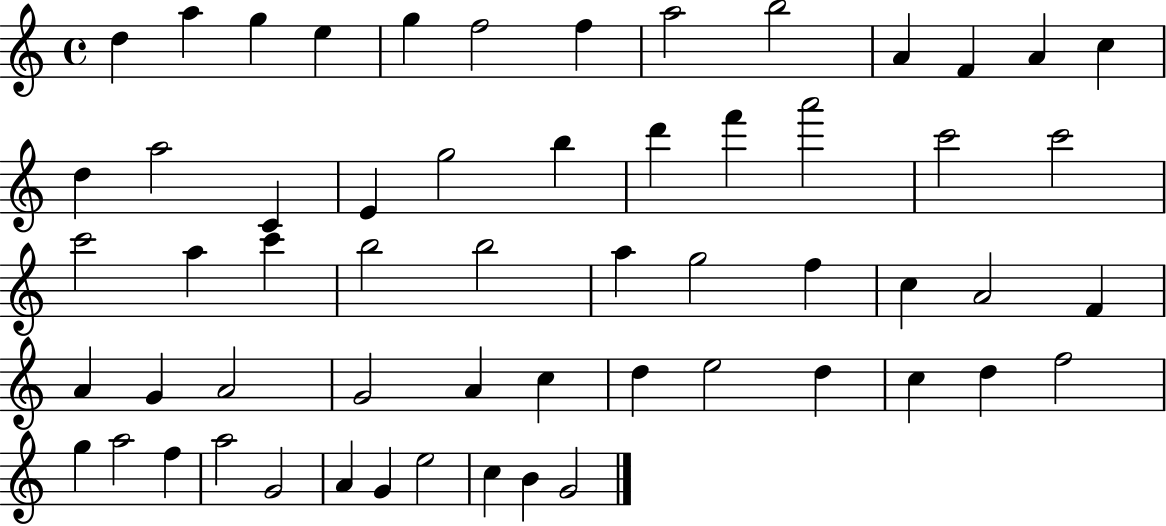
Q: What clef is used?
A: treble